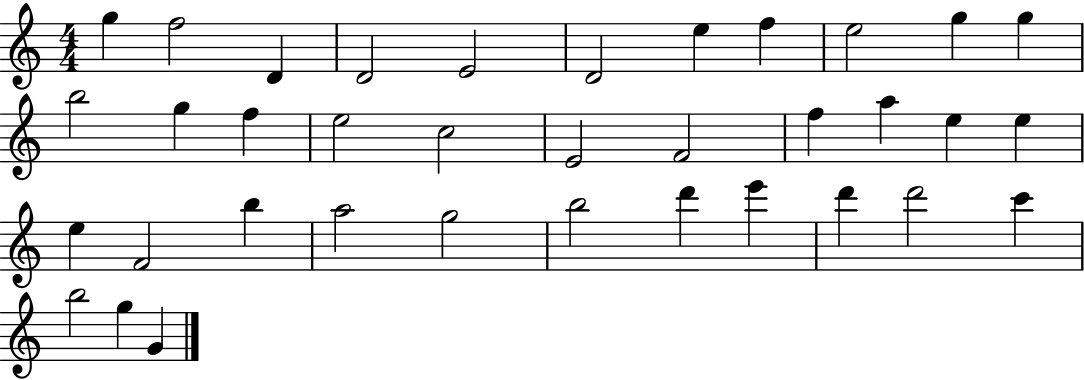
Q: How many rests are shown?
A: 0